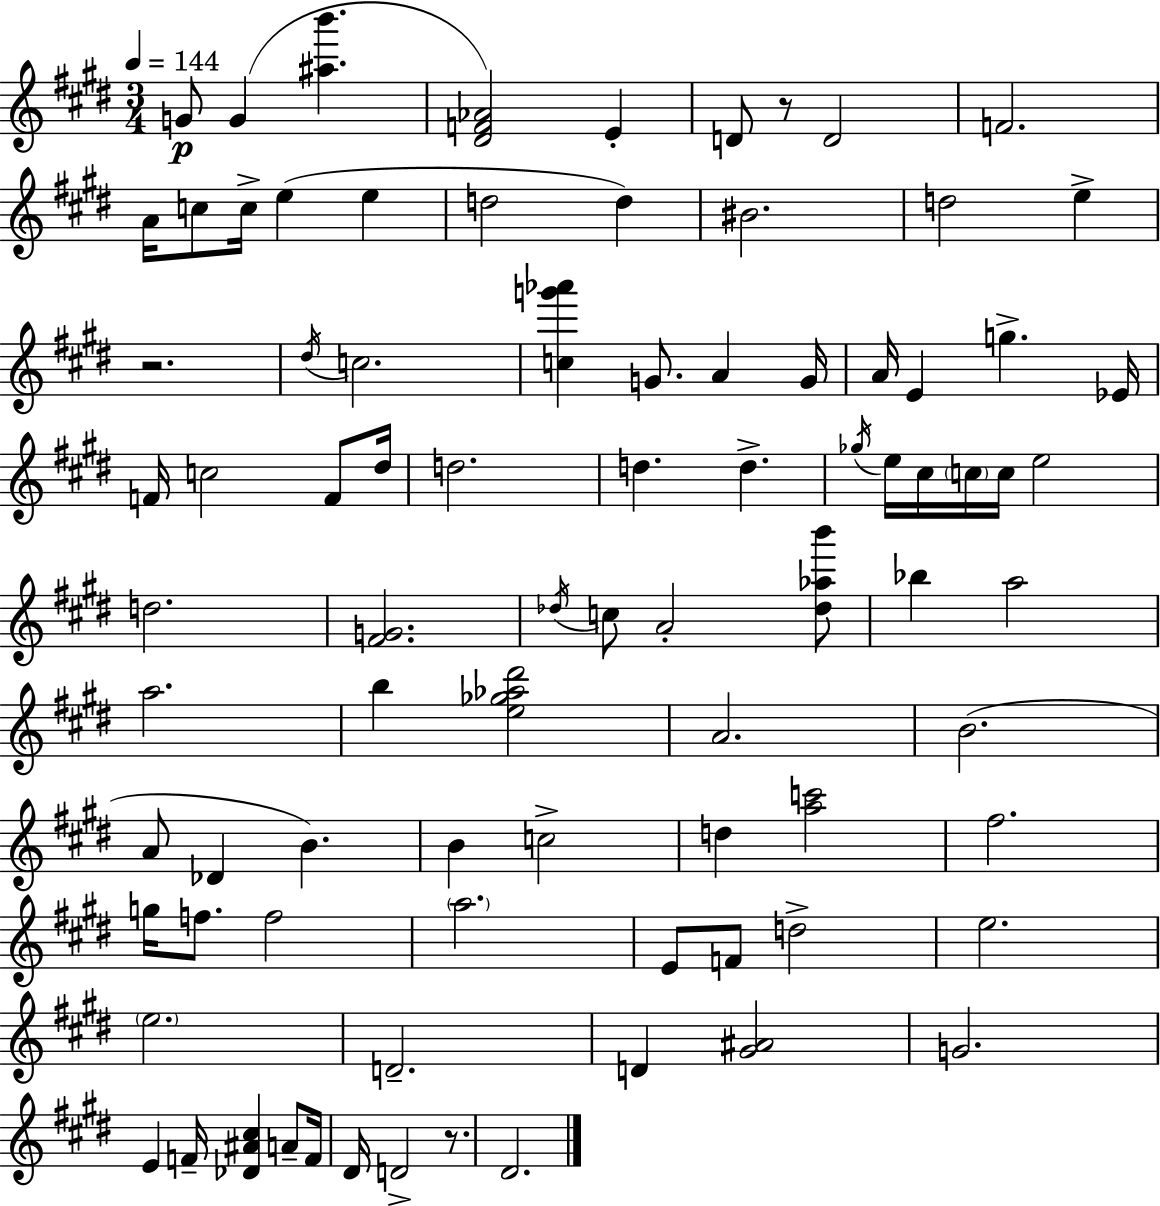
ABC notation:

X:1
T:
M:3/4
L:1/8
Q:1/4=144
K:E
!p!=G (=G2 [^ab']3 | [D=F_A]4) .E2 | =D z =D4 | =F6 |
A/2 =c !accent!=c/2 (e2 e2 | =d4 =d2) | ^B6 | =d4 !accent!e2 |
z6 | {/d/2} =c6 | [=c=g'_a']2 =G3/2 =A2 =G/2 | A/2 E2 !accent!=g3 _E/2 |
=F/2 =c4 =F d/2 | =d6 | =d3 !accent!=d3 | {/_g/2} e/2 c/2 =c/2 =c/2 e4 |
=d6 | [F=G]6 | {/_d/2} =c .A4 [_d_ab'] | _b2 a4 |
a6 | b2 [e_g_ad']4 | A6 | (B6 |
A _D2 B3) | B2 !accent!=c4 | =d2 [a=c']4 | f6 |
=g/2 =f3/2 =f4 | a6 | E =F !accent!=d4 | e6 |
e6 | !tenuto!=D6 | =D2 [G^A]4 | =G6 |
E2 !tenuto!=F/2 [_D^Ac]2 !tenuto!=A =F/2 | D/2 !accent!=D4 z3/2 | D6 |]